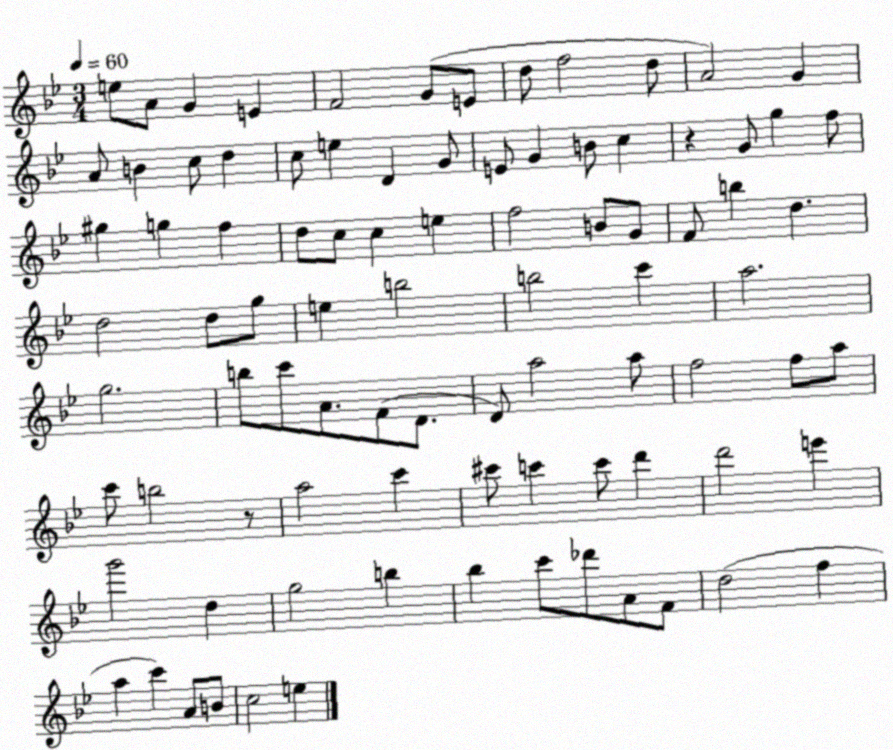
X:1
T:
M:3/4
L:1/8
Q:1/4=60
K:Bb
=e A G2 =E2 | F4 (G =E | d f4 d | A4) G2 |
A =B2 c d2 | c =e2 D2 G | =E G2 =B c2 | z2 G g2 f |
^g2 =g2 f2 | d c c2 =e2 | f4 =B G | F =b2 d3 |
d4 d g | =e2 =b4 | =b4 c'2 | a6 |
g6 | =b c' A3/2 (F D3/2 | D) a4 a | f4 f a |
c' =b4 z | a4 c'2 | ^c' =c'2 =c' d'2 | d'4 =e'2 |
g'4 d2 | g4 =b2 | b2 c' _d' A F | (d4 f2 |
a2 c'2) A =B | c4 =e2 |]